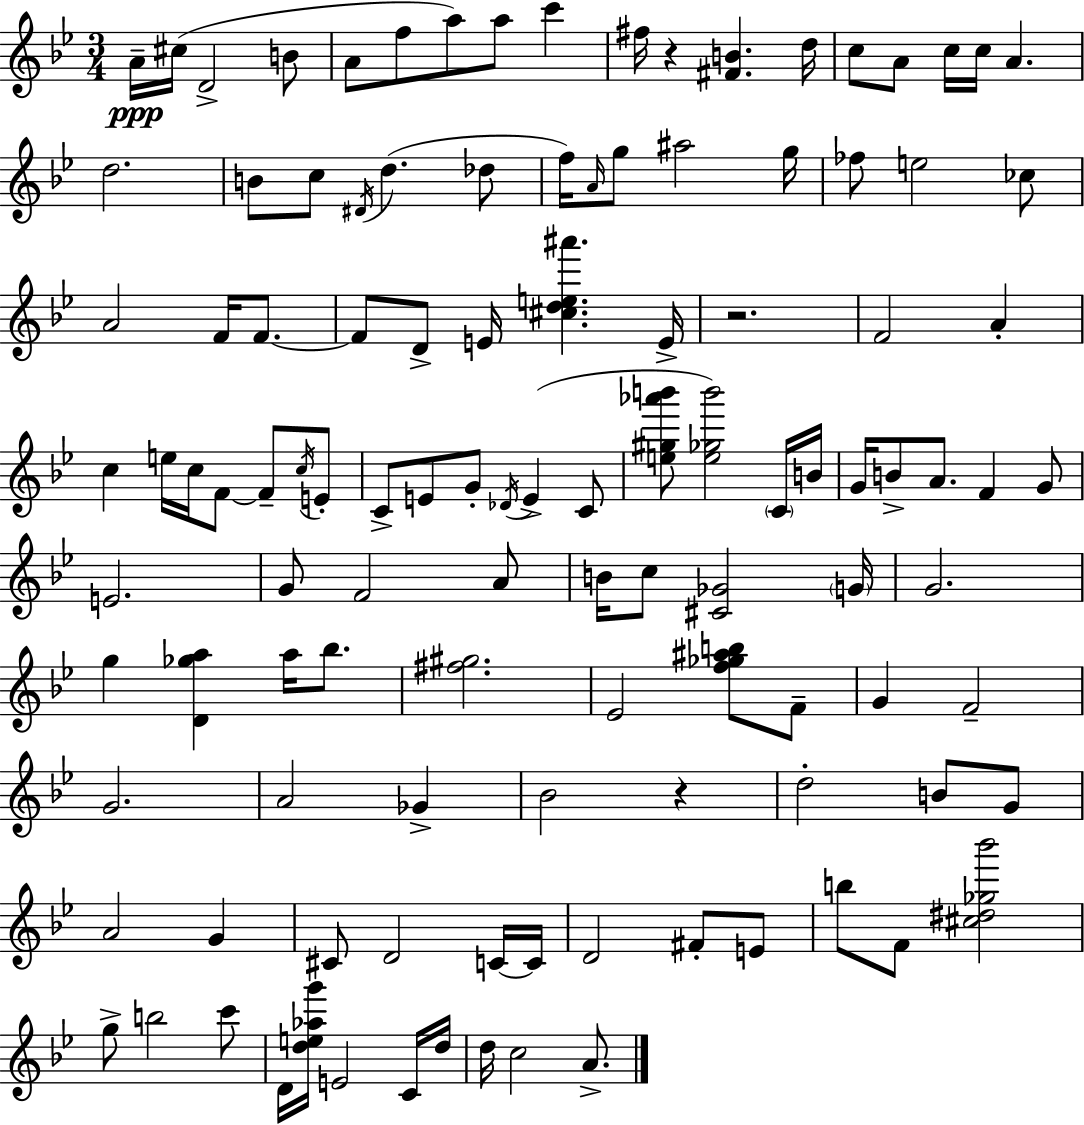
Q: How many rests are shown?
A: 3